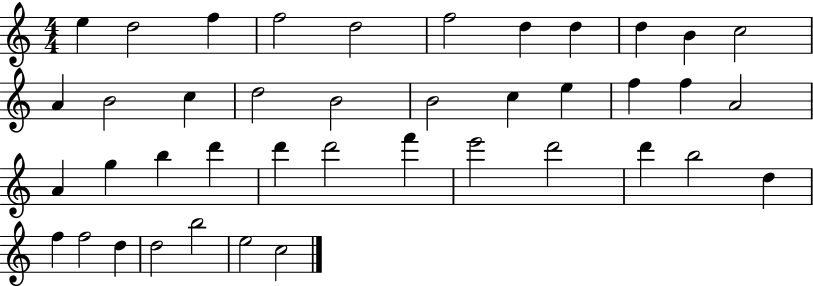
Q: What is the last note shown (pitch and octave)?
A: C5